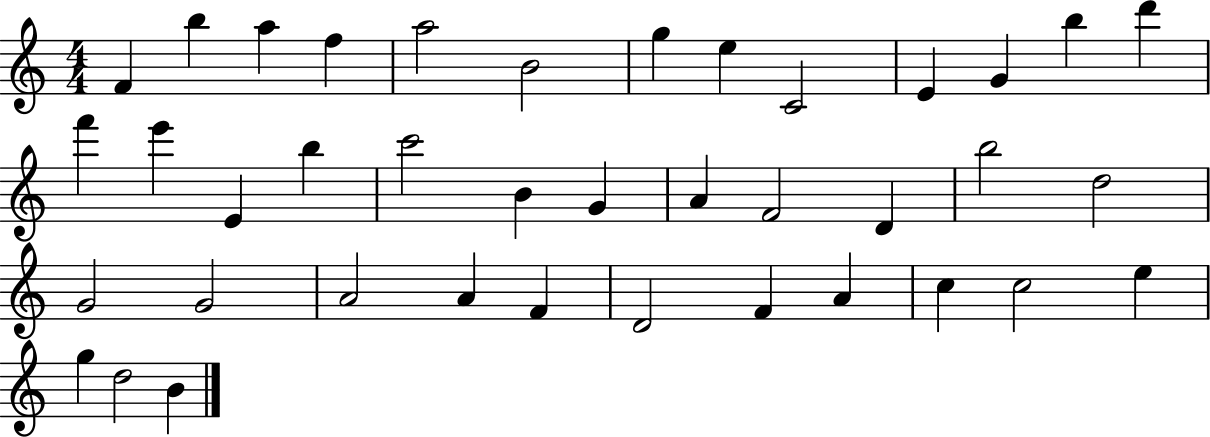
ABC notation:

X:1
T:
M:4/4
L:1/8
K:C
F2 b2 a2 f2 | a4 B4 | g2 e2 C4 | E2 G2 b2 d'2 |
f'2 e'2 E2 b2 | c'4 B2 G2 | A2 F4 D2 | b4 d4 |
G4 G4 | A4 A2 F2 | D4 F2 A2 | c2 c4 e2 |
g2 d4 B2 |]